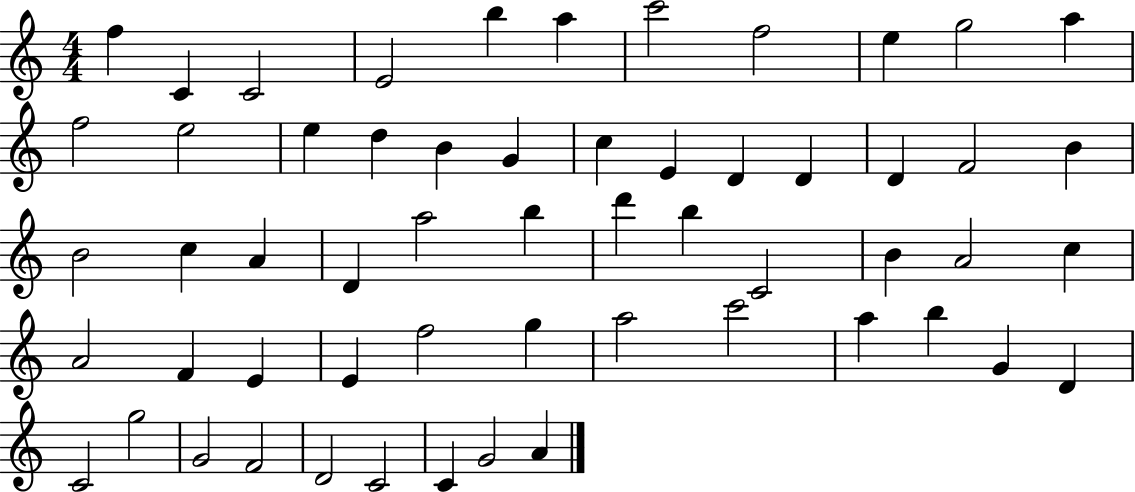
{
  \clef treble
  \numericTimeSignature
  \time 4/4
  \key c \major
  f''4 c'4 c'2 | e'2 b''4 a''4 | c'''2 f''2 | e''4 g''2 a''4 | \break f''2 e''2 | e''4 d''4 b'4 g'4 | c''4 e'4 d'4 d'4 | d'4 f'2 b'4 | \break b'2 c''4 a'4 | d'4 a''2 b''4 | d'''4 b''4 c'2 | b'4 a'2 c''4 | \break a'2 f'4 e'4 | e'4 f''2 g''4 | a''2 c'''2 | a''4 b''4 g'4 d'4 | \break c'2 g''2 | g'2 f'2 | d'2 c'2 | c'4 g'2 a'4 | \break \bar "|."
}